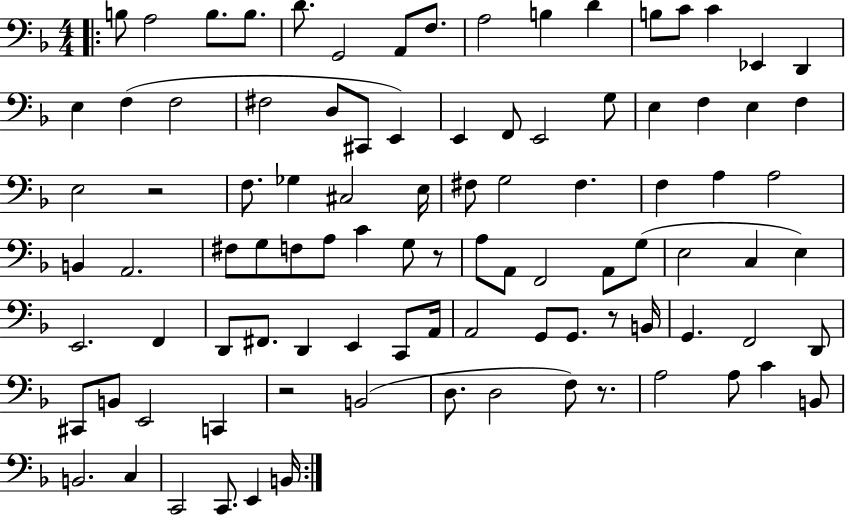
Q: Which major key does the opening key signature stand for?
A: F major